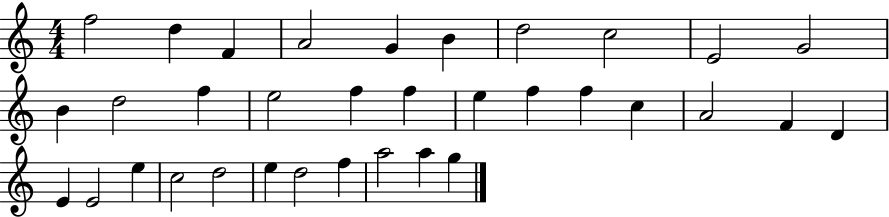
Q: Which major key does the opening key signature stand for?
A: C major